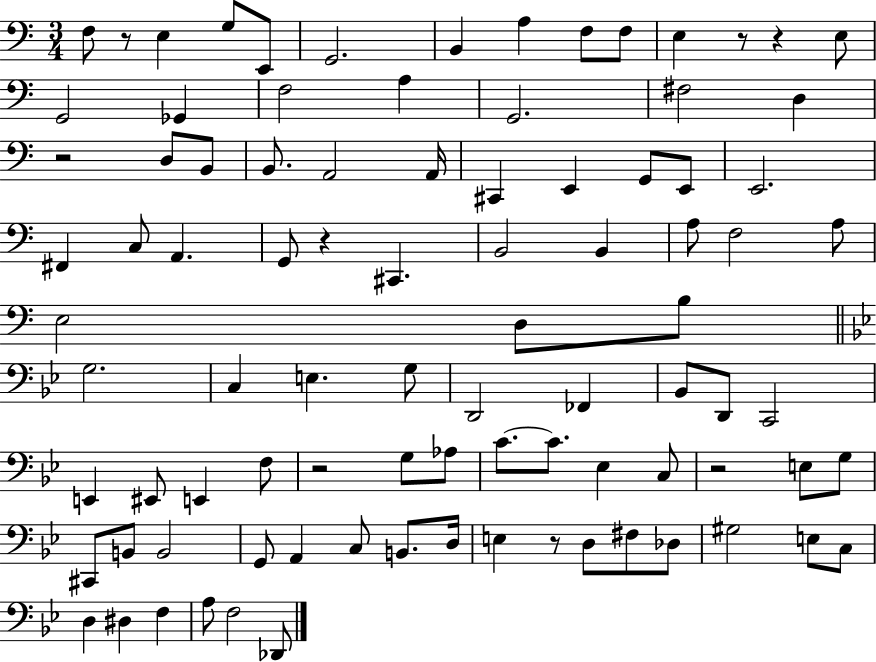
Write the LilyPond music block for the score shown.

{
  \clef bass
  \numericTimeSignature
  \time 3/4
  \key c \major
  f8 r8 e4 g8 e,8 | g,2. | b,4 a4 f8 f8 | e4 r8 r4 e8 | \break g,2 ges,4 | f2 a4 | g,2. | fis2 d4 | \break r2 d8 b,8 | b,8. a,2 a,16 | cis,4 e,4 g,8 e,8 | e,2. | \break fis,4 c8 a,4. | g,8 r4 cis,4. | b,2 b,4 | a8 f2 a8 | \break e2 d8 b8 | \bar "||" \break \key bes \major g2. | c4 e4. g8 | d,2 fes,4 | bes,8 d,8 c,2 | \break e,4 eis,8 e,4 f8 | r2 g8 aes8 | c'8.~ c'8. ees4 c8 | r2 e8 g8 | \break cis,8 b,8 b,2 | g,8 a,4 c8 b,8. d16 | e4 r8 d8 fis8 des8 | gis2 e8 c8 | \break d4 dis4 f4 | a8 f2 des,8 | \bar "|."
}